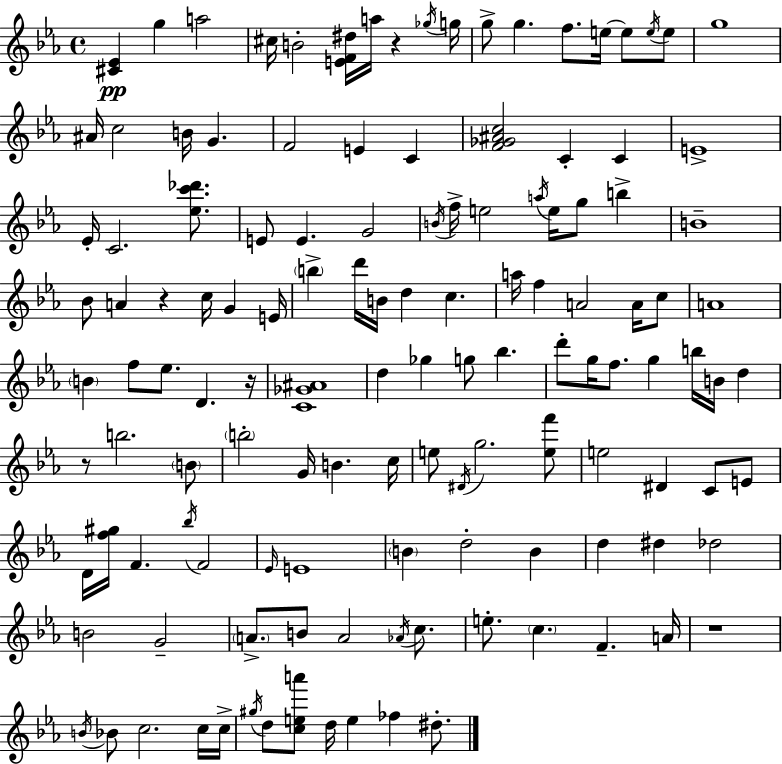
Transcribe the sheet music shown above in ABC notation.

X:1
T:
M:C
L:1/8
K:Eb
!pp![^CE]2 g2 =a4 | ^c/2 .=B4 [=EF^d]/2 =a/2 z2 {/_g/2} =g/2 | !accent!g g3 f3/2 =e/2- =e {/=e/2} =e | g8 |
^A/2 c4 =B/2 G3 | F4 =E2 C2 | [F_G^Ac]4 .C2 C2 | !accent!=E8 |
.E/2 C6 [ec'_d']3/2 | =E =E3 G4 | {/=B/2} !accent!f/2 =e4 {/=a/2} =e/2 g !accent!=b2 | !tenuto!=B8 |
B =A2 z2 c/2 G2 =E/2 | !accent!=b2 d'/2 =B/2 d2 c3 | =a/2 f2 =A4 =A/2 c | =A8 |
=B2 f e3/2 D3 z/2 | [C_G^A]8 | d2 _g2 =g b3 | .d' g/2 f3/2 g2 =b/2 =B/2 d2 |
z =b6 =B | .=b4 G/2 =B3 c/2 | =e {/^D/2} g6 [=ef'] | =e4 ^D2 C =E |
D/2 [f^g]/2 F3 {/b/2} F4 | {E/2} =E8 | =B2 .d4 =B2 | d2 ^d2 _d4 |
=B4 !tenuto!G4 | !accent!=A3/2 =B =A4 {/_A/2} c3/2 | .=e3/2 c3 !tenuto!F3 =A/2 | z8 |
{/=B/2} _B c6 c/2 !accent!c/2 | {/^g/2} d [c=e=a'] d/2 =e2 _f2 .^d3/2 |]